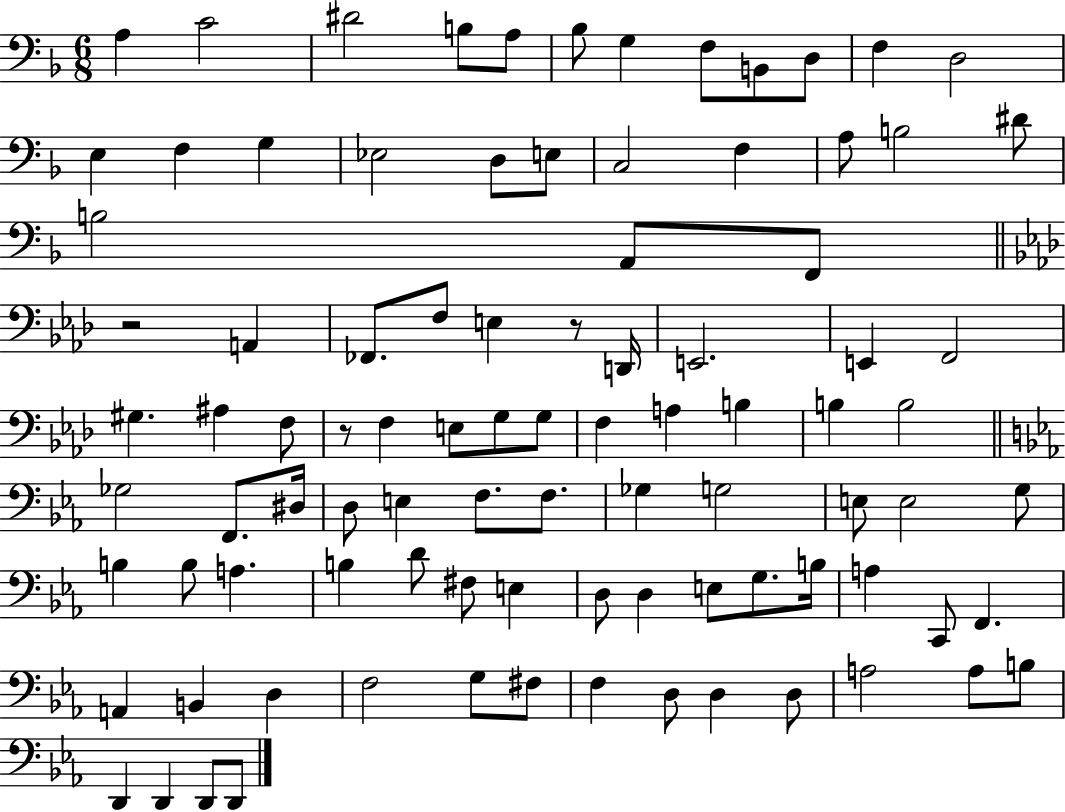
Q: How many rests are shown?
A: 3